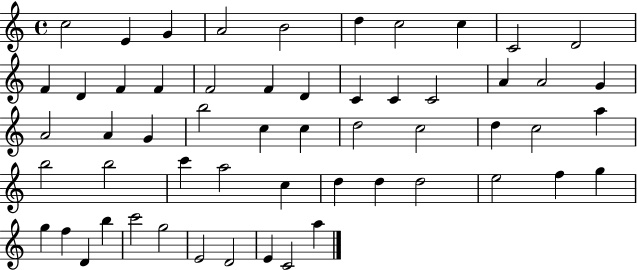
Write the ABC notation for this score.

X:1
T:
M:C
L:1/8
K:C
c4 E2 G2 | A4 B4 | d2 c4 c2 | C4 D4 |
F2 D2 F2 F2 | F4 F2 D2 | C2 C2 C4 | A2 A4 G2 |
A4 A2 G2 | b4 c2 c2 | d4 c4 | d2 c4 a2 |
b4 b4 | c'2 a4 c2 | d2 d2 d4 | e4 f2 g2 |
g2 f2 D2 b2 | c'4 g4 | E4 D4 | E2 C4 a2 |]